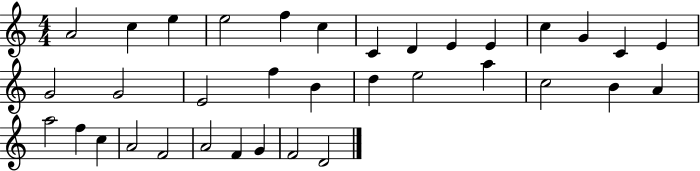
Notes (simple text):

A4/h C5/q E5/q E5/h F5/q C5/q C4/q D4/q E4/q E4/q C5/q G4/q C4/q E4/q G4/h G4/h E4/h F5/q B4/q D5/q E5/h A5/q C5/h B4/q A4/q A5/h F5/q C5/q A4/h F4/h A4/h F4/q G4/q F4/h D4/h